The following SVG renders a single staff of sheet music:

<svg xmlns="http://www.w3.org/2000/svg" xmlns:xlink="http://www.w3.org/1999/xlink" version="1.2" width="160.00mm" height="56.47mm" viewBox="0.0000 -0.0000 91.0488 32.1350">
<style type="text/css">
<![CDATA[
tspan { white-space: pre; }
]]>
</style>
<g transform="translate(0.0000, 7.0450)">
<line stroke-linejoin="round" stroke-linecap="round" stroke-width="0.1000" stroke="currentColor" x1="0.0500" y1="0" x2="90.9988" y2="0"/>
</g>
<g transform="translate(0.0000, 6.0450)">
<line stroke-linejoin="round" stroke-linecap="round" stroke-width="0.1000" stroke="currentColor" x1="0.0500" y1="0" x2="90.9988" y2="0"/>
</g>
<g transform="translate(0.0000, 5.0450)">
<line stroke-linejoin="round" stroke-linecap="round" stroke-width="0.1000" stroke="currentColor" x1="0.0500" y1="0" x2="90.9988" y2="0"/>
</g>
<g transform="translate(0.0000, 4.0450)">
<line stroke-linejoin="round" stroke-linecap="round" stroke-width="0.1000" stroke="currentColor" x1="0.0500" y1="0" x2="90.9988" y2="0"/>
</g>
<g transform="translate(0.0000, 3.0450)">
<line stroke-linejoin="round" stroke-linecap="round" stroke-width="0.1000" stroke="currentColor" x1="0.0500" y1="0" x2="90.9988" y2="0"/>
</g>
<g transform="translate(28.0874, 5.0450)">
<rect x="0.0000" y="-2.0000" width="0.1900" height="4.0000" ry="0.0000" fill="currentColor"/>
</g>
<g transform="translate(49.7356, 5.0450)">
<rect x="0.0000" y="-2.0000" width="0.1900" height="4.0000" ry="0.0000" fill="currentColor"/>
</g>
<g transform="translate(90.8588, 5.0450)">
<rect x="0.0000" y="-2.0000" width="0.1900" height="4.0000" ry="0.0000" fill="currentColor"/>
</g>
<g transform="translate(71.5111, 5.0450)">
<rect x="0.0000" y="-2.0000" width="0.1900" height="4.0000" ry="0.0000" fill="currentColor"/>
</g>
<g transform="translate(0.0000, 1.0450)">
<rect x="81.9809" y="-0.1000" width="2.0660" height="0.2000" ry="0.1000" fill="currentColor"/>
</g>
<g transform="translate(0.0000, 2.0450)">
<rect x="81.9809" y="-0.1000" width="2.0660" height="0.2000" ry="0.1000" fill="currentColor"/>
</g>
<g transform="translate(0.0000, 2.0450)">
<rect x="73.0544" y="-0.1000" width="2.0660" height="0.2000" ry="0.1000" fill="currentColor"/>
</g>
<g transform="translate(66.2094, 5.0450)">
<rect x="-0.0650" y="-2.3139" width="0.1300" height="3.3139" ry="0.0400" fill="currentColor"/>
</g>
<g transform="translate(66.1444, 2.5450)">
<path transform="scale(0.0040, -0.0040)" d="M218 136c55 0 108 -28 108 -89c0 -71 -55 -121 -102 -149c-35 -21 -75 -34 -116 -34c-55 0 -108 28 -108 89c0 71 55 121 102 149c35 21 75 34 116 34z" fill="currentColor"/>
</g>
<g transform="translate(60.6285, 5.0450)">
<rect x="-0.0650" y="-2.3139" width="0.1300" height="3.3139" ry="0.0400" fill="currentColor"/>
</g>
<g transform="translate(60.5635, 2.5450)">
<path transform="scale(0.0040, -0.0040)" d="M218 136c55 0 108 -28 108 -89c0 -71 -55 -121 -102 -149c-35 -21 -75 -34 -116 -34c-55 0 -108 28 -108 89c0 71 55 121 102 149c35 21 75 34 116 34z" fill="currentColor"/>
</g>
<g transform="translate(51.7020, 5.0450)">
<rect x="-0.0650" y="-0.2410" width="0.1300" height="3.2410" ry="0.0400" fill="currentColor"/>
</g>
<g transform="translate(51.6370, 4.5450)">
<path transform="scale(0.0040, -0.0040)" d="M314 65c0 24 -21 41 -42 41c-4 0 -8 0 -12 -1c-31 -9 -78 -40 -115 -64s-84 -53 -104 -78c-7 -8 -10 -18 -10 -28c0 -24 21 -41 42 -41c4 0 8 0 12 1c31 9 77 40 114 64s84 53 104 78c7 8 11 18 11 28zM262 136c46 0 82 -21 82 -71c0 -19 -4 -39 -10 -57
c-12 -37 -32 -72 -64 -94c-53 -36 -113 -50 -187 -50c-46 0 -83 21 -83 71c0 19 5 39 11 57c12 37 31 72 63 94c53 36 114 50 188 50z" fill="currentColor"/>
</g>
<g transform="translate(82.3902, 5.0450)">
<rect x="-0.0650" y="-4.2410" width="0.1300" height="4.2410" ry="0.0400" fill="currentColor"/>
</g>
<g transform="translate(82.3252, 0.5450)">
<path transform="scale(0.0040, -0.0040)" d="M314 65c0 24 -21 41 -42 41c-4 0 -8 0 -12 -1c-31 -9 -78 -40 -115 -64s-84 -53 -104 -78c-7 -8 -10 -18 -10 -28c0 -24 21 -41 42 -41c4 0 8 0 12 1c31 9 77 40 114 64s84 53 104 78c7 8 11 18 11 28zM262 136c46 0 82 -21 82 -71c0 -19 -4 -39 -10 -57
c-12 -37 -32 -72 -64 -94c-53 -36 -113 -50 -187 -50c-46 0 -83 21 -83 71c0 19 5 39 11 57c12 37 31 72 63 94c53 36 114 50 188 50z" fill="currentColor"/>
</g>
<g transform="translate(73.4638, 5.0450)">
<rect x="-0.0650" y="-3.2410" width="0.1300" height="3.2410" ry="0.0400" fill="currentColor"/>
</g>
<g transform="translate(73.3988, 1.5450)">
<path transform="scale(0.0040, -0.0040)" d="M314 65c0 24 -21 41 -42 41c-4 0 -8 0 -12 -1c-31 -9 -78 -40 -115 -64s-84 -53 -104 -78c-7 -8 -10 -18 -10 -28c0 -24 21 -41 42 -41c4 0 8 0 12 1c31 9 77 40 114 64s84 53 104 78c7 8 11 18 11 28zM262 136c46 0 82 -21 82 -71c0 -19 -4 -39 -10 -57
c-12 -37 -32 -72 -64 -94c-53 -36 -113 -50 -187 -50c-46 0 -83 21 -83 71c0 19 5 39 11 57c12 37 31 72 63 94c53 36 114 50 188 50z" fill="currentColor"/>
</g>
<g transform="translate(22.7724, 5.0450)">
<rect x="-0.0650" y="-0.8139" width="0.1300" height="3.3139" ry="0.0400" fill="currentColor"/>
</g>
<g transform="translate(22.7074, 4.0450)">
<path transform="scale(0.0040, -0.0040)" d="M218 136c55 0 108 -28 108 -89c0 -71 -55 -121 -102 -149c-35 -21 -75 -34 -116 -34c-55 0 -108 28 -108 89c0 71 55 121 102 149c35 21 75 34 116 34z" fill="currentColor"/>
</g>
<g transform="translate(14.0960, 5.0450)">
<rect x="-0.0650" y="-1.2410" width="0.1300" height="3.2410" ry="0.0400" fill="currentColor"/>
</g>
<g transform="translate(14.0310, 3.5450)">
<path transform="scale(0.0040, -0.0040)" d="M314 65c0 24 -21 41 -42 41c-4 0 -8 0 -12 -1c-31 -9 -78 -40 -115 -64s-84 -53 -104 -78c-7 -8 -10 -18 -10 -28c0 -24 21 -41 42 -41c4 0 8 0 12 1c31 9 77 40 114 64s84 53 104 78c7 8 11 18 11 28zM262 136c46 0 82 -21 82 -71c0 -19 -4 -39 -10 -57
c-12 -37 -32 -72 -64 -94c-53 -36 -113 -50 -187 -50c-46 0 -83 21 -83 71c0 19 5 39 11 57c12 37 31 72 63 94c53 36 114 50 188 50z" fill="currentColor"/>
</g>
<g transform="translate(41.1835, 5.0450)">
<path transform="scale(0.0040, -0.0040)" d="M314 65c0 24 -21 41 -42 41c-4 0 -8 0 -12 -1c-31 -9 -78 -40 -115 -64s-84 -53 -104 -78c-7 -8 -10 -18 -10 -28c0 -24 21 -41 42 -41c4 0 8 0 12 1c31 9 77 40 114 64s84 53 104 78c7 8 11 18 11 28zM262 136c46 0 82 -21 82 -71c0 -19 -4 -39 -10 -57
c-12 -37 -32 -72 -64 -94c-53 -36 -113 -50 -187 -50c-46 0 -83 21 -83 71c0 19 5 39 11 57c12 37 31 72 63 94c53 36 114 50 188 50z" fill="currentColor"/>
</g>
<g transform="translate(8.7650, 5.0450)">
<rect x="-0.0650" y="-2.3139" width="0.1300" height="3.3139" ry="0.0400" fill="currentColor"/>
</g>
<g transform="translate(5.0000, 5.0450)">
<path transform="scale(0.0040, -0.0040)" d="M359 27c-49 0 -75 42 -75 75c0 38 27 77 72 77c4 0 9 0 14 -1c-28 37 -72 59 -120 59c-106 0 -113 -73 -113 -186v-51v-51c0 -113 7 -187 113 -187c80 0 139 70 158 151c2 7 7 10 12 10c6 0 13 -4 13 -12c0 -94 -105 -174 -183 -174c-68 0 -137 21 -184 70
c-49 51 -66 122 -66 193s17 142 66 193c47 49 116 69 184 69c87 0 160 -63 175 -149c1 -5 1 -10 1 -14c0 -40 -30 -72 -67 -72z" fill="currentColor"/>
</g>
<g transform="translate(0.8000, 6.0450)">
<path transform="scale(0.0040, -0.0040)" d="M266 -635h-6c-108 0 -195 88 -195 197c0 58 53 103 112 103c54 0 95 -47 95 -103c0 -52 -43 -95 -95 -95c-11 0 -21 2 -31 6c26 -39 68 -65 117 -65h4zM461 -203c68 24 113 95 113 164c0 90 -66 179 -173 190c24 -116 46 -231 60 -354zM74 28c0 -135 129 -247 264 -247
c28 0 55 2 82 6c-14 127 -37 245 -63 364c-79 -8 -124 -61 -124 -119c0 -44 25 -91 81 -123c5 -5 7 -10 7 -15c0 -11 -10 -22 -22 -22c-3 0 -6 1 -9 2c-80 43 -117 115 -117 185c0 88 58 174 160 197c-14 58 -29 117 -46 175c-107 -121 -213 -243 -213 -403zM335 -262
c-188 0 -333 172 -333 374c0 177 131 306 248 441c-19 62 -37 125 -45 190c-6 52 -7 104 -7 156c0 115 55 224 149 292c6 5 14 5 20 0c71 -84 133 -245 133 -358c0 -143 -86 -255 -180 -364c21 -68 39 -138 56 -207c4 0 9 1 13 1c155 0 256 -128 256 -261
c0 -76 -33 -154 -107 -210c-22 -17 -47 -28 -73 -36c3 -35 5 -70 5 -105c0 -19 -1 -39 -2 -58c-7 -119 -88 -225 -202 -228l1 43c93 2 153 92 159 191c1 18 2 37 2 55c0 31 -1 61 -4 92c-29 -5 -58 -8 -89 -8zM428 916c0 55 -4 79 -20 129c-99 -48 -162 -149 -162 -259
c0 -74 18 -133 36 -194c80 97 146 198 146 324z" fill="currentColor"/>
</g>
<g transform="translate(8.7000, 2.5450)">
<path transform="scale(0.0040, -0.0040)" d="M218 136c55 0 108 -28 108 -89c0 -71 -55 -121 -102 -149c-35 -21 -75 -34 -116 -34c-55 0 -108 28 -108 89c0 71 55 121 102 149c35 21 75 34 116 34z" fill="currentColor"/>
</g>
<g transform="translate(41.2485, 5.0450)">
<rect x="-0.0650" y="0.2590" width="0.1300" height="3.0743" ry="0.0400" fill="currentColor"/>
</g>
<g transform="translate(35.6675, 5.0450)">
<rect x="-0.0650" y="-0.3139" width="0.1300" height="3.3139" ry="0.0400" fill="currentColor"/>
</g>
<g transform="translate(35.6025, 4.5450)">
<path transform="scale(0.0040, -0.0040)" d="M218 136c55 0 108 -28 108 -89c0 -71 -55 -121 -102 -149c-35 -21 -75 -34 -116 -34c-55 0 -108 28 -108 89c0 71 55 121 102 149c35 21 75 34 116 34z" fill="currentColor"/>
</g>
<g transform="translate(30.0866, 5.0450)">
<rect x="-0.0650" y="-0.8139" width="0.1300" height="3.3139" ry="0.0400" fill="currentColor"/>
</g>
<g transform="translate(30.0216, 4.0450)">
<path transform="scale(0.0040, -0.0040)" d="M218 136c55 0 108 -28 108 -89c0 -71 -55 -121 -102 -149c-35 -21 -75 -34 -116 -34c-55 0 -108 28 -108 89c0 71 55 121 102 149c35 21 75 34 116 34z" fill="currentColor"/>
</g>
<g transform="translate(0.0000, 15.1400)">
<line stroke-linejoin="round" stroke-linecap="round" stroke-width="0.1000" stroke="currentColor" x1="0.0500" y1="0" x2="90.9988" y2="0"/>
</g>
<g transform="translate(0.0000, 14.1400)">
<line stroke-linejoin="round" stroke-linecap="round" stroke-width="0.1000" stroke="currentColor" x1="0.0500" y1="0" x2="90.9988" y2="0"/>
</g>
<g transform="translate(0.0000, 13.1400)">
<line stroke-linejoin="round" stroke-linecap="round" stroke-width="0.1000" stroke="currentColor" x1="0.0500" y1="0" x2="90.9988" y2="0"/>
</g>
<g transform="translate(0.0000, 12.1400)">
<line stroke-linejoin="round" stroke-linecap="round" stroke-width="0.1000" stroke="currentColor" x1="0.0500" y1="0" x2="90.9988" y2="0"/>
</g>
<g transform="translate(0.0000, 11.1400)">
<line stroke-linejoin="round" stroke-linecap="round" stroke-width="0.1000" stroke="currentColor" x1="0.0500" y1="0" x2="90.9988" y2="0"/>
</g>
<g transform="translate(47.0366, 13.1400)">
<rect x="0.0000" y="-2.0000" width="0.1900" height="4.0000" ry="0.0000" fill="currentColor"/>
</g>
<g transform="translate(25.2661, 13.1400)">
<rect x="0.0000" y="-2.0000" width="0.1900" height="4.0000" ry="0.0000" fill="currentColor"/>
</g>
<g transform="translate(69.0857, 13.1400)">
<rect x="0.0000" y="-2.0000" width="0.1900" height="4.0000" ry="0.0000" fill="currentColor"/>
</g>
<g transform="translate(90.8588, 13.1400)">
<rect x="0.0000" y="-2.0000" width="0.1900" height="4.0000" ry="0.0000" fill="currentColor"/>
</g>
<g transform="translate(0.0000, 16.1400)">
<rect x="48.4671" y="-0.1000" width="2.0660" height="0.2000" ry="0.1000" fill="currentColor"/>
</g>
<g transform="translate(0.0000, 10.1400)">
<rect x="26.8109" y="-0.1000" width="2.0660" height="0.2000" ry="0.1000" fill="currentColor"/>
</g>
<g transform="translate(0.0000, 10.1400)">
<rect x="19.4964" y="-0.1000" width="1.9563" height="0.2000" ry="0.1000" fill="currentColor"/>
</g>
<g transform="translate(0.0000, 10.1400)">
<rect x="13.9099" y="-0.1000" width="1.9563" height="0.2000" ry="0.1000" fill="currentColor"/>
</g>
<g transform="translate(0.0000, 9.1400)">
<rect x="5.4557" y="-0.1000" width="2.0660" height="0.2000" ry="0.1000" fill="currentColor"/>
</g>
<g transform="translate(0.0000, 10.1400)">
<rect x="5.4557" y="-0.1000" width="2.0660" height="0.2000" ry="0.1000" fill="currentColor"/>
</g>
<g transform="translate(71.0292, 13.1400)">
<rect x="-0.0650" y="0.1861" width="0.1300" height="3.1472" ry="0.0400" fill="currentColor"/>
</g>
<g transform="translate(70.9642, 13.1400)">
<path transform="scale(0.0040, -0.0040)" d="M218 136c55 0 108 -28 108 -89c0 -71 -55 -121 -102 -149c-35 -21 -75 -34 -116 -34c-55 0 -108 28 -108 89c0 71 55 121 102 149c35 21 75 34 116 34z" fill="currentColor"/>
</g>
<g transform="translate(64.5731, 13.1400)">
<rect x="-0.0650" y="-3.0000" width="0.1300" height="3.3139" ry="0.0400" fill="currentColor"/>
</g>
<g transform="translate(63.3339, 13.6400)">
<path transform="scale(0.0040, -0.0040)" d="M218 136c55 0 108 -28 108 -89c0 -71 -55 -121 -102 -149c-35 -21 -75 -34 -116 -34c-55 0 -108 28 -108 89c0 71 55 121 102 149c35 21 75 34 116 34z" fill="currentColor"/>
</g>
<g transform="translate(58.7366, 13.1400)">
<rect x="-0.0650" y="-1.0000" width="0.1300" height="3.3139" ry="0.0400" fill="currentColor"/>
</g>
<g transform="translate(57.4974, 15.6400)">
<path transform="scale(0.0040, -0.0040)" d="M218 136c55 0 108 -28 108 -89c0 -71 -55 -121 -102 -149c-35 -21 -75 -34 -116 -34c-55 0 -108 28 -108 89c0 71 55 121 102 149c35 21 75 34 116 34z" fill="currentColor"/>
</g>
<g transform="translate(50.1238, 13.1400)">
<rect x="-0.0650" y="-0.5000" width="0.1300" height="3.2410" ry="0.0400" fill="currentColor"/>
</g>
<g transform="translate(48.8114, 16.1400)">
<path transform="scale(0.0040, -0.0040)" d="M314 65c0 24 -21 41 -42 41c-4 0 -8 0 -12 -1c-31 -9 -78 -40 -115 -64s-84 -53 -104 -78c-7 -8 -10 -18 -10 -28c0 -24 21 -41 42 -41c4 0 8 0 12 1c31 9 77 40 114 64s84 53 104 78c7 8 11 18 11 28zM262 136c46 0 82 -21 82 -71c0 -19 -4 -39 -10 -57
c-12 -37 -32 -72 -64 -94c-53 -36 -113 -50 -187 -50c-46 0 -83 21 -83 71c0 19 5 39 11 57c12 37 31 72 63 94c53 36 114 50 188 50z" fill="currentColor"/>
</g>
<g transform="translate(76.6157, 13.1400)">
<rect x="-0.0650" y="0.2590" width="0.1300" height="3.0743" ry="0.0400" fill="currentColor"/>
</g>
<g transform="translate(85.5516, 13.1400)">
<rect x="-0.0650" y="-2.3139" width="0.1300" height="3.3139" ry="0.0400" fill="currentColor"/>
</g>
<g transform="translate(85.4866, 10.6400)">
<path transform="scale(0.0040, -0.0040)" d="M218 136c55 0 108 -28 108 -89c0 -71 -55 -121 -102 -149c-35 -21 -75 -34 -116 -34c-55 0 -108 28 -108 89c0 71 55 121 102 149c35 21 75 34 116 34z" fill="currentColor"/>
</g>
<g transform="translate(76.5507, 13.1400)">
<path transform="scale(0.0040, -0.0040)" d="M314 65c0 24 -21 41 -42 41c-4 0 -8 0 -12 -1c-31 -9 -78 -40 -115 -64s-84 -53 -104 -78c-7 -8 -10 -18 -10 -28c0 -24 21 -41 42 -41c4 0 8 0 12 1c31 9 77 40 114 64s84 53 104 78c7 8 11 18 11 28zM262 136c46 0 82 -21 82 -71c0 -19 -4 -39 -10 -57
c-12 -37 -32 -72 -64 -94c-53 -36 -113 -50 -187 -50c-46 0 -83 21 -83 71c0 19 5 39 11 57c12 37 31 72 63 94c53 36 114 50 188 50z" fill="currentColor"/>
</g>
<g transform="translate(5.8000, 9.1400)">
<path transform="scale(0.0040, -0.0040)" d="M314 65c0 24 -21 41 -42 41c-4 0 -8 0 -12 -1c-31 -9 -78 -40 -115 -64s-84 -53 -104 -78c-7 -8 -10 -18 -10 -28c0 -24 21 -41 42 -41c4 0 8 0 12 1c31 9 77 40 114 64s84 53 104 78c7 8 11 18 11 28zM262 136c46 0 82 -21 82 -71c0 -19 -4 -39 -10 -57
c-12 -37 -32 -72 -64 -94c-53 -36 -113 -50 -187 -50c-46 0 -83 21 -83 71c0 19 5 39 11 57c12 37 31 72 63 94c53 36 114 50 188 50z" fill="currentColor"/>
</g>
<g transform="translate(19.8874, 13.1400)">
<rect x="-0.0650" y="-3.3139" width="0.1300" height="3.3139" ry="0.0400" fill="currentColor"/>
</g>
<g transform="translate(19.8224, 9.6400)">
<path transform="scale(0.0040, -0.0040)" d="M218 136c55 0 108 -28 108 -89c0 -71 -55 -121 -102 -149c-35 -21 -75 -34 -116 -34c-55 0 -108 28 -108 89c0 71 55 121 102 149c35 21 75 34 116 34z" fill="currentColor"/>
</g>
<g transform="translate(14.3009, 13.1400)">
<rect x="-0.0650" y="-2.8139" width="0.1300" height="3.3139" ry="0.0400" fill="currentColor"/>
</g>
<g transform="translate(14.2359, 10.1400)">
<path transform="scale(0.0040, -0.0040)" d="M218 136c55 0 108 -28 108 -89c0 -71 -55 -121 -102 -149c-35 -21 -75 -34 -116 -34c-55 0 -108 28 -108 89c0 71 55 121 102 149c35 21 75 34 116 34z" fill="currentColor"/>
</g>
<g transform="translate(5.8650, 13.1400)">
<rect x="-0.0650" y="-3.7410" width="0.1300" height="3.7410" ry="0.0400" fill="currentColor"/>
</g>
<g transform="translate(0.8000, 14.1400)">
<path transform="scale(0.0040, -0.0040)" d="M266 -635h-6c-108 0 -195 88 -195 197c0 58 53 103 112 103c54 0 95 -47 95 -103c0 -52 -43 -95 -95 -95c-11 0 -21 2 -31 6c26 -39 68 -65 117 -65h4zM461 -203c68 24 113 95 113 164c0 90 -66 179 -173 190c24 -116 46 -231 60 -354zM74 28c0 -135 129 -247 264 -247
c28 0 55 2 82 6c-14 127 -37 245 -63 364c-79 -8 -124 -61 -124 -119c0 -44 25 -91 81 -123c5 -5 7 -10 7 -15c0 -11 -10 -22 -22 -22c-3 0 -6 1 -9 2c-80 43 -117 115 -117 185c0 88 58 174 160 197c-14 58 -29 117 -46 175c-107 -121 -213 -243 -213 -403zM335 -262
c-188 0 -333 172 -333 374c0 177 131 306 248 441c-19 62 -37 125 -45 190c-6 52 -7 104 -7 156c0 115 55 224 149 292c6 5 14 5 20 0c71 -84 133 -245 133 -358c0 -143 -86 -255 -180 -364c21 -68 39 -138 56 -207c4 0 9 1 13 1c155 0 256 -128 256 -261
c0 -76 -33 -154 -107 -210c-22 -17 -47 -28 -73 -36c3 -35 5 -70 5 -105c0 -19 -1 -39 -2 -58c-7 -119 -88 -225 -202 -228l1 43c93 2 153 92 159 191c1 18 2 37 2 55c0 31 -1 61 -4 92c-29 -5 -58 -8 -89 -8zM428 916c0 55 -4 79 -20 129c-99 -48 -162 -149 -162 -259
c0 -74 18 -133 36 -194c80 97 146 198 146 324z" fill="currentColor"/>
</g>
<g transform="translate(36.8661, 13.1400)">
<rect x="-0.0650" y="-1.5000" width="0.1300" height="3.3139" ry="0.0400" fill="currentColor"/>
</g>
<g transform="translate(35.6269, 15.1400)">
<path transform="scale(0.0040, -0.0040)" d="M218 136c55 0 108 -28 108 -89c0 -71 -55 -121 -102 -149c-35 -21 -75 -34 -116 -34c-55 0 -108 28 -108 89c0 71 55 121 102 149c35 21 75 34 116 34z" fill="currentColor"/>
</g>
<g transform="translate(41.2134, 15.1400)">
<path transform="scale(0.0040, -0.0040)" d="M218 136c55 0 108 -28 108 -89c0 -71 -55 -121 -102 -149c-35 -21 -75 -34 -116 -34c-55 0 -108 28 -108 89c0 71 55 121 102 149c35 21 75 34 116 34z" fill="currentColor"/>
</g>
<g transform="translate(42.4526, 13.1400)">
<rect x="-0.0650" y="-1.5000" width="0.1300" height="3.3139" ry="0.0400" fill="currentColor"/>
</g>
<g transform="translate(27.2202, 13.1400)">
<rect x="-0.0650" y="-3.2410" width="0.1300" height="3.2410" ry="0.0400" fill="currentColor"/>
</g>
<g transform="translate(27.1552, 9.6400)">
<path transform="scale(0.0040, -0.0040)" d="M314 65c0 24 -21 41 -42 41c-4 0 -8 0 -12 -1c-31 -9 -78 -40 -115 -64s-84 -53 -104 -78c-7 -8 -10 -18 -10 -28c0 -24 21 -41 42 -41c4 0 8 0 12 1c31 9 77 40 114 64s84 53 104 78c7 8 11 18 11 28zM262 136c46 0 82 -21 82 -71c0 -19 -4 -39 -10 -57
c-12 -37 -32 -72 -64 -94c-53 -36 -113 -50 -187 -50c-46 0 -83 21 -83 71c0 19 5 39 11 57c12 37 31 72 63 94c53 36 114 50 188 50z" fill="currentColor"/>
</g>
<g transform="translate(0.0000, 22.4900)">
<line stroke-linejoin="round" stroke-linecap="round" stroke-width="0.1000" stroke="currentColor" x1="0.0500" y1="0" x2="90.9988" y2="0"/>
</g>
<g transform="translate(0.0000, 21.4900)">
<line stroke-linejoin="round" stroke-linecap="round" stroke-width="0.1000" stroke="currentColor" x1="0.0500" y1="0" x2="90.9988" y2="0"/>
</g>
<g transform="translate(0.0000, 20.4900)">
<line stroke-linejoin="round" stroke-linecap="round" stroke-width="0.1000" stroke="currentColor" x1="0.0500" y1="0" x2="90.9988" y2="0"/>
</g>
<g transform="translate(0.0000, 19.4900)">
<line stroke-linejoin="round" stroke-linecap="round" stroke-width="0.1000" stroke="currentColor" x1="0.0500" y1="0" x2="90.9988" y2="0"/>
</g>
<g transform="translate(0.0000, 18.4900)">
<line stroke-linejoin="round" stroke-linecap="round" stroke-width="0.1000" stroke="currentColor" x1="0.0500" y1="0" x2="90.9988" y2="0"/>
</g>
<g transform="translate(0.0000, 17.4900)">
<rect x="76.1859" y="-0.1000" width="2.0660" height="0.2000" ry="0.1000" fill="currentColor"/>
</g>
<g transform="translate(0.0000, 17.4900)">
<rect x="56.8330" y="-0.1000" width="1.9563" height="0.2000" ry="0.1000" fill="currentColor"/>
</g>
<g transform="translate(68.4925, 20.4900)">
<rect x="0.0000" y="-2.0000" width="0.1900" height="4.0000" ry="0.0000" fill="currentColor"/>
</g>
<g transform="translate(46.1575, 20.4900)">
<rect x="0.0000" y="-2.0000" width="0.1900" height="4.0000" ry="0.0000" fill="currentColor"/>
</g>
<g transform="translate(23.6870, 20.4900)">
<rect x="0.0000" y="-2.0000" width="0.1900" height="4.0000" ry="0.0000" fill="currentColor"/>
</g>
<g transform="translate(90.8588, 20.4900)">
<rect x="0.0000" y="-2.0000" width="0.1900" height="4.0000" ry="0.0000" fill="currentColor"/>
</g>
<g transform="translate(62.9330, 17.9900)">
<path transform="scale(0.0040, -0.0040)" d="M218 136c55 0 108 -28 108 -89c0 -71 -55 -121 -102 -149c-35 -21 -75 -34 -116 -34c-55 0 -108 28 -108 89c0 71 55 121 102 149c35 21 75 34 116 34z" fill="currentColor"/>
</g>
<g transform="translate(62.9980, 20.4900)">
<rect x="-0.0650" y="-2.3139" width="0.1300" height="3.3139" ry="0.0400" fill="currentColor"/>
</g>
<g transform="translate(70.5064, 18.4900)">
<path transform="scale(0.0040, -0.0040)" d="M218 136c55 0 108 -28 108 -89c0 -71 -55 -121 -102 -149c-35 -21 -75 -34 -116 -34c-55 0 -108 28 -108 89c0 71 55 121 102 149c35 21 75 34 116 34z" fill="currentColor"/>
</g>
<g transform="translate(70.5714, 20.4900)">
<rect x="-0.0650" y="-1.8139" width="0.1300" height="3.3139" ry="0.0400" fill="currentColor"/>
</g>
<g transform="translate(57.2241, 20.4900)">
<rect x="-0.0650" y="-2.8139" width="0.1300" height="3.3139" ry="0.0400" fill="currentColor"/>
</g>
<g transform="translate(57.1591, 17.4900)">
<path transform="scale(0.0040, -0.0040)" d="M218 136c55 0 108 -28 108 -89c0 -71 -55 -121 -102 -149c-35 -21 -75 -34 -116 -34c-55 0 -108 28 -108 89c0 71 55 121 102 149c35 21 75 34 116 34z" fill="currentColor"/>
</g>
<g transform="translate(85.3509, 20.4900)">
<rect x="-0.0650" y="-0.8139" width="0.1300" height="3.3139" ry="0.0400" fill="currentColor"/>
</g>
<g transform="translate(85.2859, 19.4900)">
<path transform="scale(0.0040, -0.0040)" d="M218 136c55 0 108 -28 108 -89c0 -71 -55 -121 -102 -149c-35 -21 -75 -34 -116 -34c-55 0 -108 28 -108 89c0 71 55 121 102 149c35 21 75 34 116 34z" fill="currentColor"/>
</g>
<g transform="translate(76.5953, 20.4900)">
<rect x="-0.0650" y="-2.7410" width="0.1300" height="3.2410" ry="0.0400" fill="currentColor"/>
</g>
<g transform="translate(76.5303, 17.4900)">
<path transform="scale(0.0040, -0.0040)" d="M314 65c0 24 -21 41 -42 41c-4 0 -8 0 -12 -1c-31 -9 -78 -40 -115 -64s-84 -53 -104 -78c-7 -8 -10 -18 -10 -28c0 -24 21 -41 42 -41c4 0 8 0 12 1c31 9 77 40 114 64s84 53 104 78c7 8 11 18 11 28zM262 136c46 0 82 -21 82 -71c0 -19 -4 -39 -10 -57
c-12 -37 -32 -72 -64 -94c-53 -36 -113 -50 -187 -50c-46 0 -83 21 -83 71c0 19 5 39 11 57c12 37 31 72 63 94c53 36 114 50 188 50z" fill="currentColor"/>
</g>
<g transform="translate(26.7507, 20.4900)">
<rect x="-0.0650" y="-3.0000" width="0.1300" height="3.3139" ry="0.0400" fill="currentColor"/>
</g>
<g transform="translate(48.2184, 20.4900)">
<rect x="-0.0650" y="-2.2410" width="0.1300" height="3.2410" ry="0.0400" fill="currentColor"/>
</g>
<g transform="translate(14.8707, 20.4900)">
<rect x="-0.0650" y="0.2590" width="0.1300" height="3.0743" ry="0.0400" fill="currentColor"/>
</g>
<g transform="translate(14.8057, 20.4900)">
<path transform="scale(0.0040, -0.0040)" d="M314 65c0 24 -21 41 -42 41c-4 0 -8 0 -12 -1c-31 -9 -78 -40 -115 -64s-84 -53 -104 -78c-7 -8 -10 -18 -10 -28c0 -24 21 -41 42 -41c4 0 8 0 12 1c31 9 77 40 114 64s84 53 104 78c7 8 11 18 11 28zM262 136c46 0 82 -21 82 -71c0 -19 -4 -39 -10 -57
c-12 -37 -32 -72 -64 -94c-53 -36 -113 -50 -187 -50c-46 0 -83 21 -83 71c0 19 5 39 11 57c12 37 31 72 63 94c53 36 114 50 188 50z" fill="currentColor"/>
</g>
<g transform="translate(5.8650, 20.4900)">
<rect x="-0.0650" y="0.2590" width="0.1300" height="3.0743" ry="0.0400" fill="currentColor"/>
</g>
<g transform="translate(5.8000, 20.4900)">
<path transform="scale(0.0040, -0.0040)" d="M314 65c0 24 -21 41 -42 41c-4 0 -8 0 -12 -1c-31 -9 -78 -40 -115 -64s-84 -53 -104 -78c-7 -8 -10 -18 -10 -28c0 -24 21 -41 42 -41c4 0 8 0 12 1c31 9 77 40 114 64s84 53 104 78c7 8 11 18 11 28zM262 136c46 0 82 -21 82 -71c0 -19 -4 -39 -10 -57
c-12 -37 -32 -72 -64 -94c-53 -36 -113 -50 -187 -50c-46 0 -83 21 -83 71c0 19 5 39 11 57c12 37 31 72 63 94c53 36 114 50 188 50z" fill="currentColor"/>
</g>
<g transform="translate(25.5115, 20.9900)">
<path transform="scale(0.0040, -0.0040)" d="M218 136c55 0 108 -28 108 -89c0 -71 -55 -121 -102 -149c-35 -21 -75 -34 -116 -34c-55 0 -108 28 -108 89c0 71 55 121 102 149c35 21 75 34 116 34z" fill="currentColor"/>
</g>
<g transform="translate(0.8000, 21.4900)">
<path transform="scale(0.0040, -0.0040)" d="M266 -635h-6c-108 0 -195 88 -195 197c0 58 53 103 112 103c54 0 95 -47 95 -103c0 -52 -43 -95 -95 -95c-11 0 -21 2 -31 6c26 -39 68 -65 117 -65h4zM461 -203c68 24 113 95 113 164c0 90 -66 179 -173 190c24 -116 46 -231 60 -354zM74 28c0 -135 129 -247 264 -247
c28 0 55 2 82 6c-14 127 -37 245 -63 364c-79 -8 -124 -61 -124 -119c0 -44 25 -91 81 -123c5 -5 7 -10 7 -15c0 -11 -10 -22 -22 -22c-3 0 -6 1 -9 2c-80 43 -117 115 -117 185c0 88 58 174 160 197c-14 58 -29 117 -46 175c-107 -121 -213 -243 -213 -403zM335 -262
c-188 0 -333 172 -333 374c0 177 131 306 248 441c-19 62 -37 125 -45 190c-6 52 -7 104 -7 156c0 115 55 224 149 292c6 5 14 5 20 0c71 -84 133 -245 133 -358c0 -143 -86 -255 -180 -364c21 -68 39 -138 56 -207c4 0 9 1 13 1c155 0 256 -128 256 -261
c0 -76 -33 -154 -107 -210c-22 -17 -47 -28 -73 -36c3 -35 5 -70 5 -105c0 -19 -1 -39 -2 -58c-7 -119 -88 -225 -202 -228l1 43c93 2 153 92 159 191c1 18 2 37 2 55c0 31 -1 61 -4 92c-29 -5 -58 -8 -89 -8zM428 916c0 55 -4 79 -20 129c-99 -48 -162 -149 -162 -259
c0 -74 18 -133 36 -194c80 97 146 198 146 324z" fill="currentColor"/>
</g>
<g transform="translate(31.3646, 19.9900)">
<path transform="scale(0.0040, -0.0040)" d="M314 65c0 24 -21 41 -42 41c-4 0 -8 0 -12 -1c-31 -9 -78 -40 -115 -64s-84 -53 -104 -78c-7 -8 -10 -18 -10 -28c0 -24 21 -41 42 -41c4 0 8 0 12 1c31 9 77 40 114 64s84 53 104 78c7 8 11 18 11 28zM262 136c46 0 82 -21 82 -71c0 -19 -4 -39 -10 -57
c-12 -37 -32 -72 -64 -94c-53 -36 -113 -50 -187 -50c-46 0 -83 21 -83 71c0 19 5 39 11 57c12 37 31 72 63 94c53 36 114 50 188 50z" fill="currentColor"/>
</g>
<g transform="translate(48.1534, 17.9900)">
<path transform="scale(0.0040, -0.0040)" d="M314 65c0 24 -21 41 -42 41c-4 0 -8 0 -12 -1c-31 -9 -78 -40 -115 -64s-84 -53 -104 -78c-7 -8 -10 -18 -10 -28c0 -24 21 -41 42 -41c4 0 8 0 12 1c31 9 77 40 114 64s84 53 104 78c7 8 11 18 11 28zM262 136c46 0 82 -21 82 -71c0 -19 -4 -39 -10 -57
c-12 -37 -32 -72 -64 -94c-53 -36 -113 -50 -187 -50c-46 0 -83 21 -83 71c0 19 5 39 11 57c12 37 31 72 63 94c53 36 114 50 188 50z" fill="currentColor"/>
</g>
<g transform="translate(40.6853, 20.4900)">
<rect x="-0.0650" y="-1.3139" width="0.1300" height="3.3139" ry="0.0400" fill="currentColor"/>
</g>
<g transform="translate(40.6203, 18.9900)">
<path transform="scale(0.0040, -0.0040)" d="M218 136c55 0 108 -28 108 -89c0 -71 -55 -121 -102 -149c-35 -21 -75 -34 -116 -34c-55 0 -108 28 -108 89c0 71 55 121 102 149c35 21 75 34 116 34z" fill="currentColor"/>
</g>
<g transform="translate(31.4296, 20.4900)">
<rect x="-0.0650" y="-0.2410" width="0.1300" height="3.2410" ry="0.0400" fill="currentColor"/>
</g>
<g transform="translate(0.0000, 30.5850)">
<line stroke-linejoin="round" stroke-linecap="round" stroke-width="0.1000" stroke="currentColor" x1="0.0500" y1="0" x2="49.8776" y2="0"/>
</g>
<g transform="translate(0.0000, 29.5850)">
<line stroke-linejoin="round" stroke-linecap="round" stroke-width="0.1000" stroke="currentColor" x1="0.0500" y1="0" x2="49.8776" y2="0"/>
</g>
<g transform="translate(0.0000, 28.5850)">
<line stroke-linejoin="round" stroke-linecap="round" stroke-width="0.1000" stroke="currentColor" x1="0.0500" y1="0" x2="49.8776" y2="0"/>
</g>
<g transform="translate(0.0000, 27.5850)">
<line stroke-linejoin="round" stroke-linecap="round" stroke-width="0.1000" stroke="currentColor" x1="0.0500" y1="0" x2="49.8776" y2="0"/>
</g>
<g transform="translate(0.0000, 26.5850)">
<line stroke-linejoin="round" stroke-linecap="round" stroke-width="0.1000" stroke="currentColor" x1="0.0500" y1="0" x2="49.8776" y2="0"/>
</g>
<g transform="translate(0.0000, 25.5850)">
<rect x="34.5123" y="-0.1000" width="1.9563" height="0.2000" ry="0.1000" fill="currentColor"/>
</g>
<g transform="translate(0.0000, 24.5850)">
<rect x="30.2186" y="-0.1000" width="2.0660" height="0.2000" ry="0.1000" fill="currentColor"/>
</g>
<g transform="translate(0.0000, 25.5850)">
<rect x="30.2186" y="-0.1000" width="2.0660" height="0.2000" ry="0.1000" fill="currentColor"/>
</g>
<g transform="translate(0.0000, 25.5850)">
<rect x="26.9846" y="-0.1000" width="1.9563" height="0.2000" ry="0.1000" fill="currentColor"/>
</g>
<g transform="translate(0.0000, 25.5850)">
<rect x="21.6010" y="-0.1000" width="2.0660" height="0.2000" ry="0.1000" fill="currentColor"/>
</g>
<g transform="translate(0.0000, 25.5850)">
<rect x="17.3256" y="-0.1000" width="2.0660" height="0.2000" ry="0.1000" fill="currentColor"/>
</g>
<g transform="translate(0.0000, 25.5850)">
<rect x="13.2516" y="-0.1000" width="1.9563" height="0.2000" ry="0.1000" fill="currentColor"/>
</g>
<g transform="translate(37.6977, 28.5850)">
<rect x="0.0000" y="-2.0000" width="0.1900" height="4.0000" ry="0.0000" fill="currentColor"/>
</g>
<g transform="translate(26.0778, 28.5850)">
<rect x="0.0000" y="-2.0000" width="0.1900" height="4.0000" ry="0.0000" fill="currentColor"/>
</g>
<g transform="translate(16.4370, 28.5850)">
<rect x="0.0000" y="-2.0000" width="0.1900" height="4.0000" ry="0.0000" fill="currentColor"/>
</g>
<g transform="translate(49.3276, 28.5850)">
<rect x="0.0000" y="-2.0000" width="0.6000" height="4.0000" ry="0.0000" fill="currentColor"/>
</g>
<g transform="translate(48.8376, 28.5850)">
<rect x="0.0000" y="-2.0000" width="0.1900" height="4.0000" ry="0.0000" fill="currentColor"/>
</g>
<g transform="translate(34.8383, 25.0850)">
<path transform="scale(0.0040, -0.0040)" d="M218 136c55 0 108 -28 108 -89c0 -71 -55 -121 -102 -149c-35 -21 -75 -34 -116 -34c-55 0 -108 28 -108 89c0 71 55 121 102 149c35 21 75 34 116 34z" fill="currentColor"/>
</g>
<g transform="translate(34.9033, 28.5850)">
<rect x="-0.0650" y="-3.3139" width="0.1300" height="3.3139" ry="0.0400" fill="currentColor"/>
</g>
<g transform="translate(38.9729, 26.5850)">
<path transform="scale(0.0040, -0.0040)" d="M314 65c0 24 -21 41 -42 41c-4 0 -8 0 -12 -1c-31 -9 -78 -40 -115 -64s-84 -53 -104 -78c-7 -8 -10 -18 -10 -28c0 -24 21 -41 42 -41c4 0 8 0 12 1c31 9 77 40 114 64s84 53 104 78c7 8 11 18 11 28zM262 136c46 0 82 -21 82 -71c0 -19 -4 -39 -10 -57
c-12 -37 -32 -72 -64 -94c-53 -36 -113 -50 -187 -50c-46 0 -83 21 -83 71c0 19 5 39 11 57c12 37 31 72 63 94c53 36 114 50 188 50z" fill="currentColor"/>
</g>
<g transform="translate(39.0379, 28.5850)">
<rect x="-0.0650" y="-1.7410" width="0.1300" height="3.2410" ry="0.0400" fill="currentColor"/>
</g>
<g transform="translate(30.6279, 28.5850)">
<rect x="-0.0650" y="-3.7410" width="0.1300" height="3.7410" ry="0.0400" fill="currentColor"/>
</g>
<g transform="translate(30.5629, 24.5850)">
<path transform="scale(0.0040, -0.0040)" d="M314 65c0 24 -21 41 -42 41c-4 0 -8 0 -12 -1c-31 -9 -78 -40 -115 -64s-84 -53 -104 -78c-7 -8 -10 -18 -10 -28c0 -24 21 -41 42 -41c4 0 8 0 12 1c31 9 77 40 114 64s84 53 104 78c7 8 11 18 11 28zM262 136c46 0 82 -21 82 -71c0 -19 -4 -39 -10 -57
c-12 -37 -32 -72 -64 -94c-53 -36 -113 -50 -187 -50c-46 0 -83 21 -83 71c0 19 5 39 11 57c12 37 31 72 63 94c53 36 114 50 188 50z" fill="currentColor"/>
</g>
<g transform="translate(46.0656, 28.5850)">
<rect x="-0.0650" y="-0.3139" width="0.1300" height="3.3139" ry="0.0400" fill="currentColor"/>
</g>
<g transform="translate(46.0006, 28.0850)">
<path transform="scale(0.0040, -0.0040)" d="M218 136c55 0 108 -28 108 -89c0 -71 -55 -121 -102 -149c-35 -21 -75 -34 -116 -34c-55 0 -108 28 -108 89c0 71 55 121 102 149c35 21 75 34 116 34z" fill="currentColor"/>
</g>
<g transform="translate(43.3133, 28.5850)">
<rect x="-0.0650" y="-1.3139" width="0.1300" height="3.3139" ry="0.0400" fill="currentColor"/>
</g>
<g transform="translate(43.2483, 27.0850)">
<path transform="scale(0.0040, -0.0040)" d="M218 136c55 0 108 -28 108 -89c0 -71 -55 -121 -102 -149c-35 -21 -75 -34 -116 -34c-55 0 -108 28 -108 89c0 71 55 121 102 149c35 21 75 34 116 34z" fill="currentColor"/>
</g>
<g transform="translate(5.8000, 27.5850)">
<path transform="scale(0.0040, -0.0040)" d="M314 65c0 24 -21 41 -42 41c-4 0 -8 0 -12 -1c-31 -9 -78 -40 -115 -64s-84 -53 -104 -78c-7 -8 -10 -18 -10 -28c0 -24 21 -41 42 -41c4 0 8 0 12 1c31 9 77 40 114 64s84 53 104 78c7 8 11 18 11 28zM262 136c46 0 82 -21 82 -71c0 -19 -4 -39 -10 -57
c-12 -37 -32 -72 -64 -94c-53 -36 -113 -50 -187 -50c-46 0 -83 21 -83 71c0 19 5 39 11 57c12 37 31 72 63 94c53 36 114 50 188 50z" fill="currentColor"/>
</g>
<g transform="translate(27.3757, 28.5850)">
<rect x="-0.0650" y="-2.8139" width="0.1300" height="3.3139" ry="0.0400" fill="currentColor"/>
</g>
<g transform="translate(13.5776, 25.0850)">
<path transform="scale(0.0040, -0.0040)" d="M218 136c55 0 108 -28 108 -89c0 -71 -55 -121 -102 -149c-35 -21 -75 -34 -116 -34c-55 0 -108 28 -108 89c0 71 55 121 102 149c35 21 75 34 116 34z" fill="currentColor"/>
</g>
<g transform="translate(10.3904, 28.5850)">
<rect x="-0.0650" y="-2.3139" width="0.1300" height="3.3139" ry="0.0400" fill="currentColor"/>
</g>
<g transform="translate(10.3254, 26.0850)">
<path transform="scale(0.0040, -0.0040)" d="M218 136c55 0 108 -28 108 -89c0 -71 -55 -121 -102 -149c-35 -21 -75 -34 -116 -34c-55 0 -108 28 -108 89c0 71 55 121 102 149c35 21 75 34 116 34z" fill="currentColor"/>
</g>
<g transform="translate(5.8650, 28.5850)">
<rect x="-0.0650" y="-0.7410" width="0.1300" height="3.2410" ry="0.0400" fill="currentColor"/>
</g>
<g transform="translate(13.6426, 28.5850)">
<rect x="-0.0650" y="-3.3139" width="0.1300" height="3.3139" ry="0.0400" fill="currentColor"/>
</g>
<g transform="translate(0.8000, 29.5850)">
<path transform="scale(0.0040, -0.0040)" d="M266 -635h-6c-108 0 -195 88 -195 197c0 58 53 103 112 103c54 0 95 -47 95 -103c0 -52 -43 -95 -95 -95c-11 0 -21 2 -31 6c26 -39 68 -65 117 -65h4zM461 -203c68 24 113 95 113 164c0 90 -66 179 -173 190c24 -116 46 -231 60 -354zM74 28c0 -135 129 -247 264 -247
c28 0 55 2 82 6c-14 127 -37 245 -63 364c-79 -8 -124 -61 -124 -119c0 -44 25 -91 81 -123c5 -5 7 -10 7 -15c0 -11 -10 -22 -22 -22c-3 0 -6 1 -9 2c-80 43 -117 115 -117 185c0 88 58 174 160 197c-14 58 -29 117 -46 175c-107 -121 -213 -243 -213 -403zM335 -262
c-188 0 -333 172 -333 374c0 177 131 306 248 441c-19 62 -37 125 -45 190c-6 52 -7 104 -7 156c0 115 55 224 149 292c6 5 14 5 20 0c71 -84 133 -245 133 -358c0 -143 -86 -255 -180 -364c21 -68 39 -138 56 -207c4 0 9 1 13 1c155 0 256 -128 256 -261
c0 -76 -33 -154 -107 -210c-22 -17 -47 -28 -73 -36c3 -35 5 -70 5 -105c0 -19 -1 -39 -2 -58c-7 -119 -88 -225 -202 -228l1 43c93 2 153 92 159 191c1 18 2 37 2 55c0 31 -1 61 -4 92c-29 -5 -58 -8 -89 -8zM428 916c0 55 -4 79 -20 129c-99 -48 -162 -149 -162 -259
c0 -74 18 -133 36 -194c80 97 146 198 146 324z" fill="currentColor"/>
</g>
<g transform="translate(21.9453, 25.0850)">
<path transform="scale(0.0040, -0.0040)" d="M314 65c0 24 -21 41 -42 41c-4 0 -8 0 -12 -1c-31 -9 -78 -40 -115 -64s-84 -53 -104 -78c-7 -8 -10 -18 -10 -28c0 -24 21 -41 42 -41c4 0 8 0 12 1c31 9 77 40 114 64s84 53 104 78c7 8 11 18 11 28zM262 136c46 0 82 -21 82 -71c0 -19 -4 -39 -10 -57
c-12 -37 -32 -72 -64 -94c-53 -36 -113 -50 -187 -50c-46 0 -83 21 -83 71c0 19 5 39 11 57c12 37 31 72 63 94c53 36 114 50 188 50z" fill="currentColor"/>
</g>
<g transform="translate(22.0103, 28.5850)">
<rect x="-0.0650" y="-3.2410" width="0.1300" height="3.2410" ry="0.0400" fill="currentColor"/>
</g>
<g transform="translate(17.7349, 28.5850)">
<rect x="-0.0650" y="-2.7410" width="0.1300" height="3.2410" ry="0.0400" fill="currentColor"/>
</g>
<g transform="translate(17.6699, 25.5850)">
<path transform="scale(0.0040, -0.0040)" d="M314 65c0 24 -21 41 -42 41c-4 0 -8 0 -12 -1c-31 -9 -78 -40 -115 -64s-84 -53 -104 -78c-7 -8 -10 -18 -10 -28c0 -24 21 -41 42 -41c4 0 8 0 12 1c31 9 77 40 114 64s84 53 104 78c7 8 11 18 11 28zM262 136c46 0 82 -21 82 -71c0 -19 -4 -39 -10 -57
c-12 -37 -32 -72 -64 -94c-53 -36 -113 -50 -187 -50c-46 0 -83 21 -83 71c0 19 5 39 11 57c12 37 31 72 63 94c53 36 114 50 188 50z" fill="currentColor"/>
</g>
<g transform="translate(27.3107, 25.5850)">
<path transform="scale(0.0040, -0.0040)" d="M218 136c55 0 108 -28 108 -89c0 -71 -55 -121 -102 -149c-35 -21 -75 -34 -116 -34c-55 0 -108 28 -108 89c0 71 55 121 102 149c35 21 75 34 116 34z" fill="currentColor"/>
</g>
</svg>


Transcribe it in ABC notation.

X:1
T:
M:C
L:1/8
K:C
g2 e4 d2 | d2 c2 B4 | c4 g2 g2 | b4 d'4 |
c'4 a2 b2 | b4 E2 E2 | C4 D2 A2 | B2 B4 g2 |
B4 B4 | A2 c4 e2 | g4 a2 g2 | f2 a4 d2 |
d4 g2 b2 | a4 b4 | a2 c'4 b2 | f4 e2 c2 |]